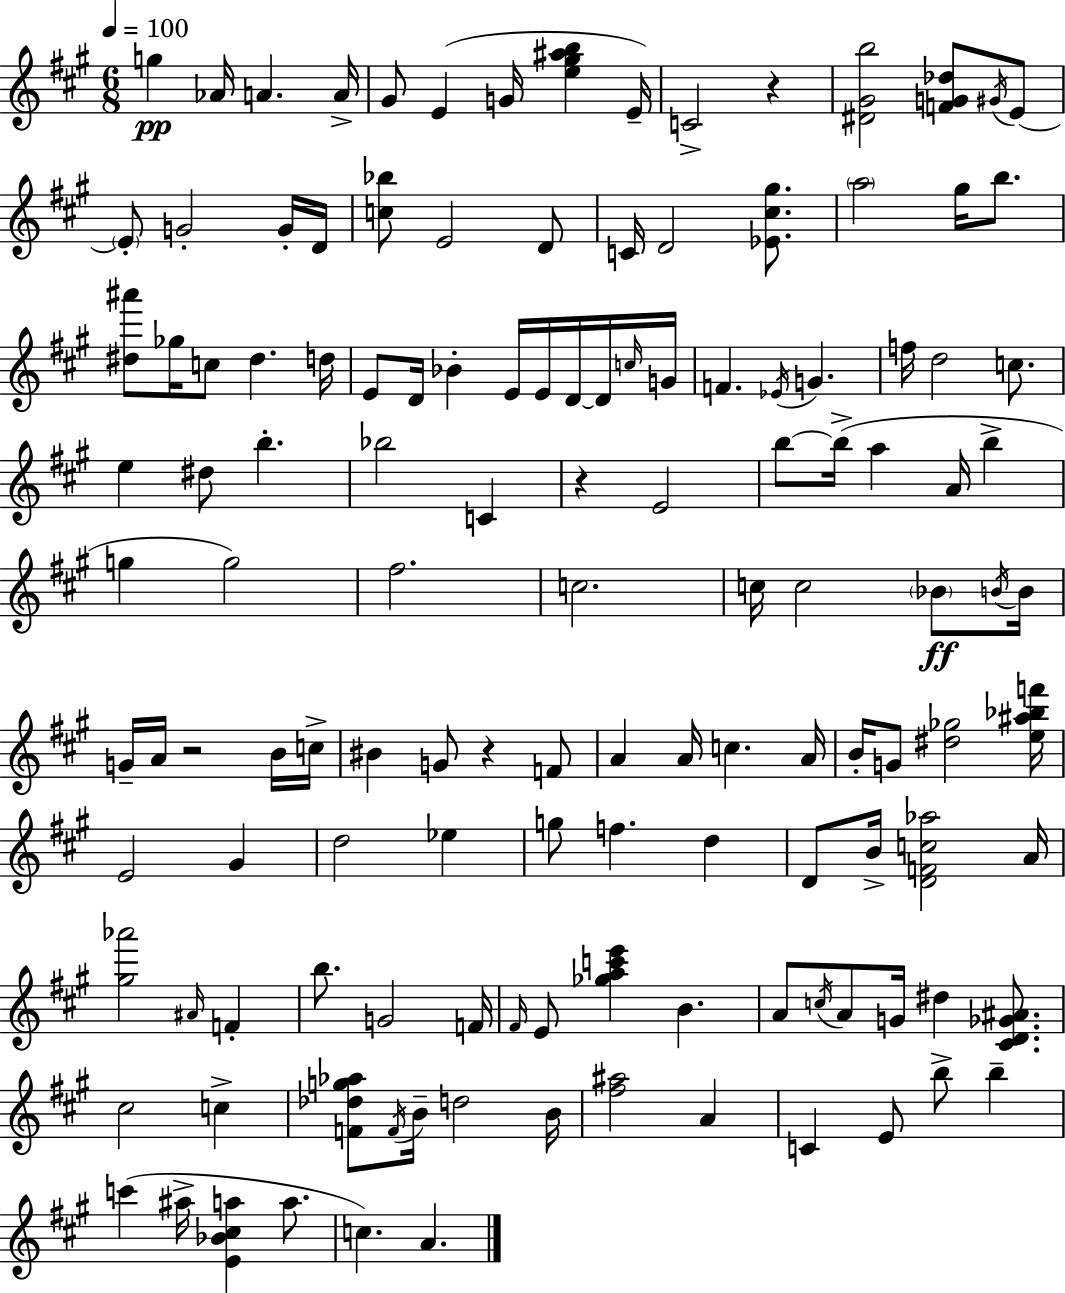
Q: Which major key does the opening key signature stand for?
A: A major